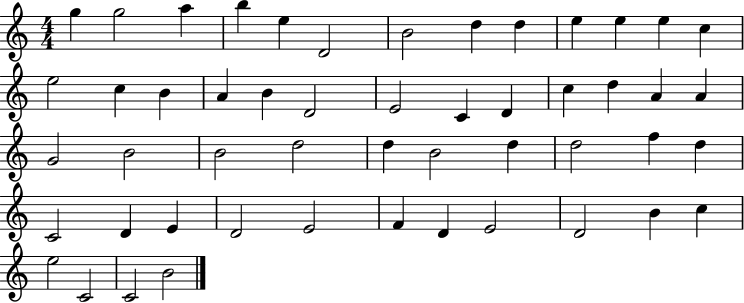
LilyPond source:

{
  \clef treble
  \numericTimeSignature
  \time 4/4
  \key c \major
  g''4 g''2 a''4 | b''4 e''4 d'2 | b'2 d''4 d''4 | e''4 e''4 e''4 c''4 | \break e''2 c''4 b'4 | a'4 b'4 d'2 | e'2 c'4 d'4 | c''4 d''4 a'4 a'4 | \break g'2 b'2 | b'2 d''2 | d''4 b'2 d''4 | d''2 f''4 d''4 | \break c'2 d'4 e'4 | d'2 e'2 | f'4 d'4 e'2 | d'2 b'4 c''4 | \break e''2 c'2 | c'2 b'2 | \bar "|."
}